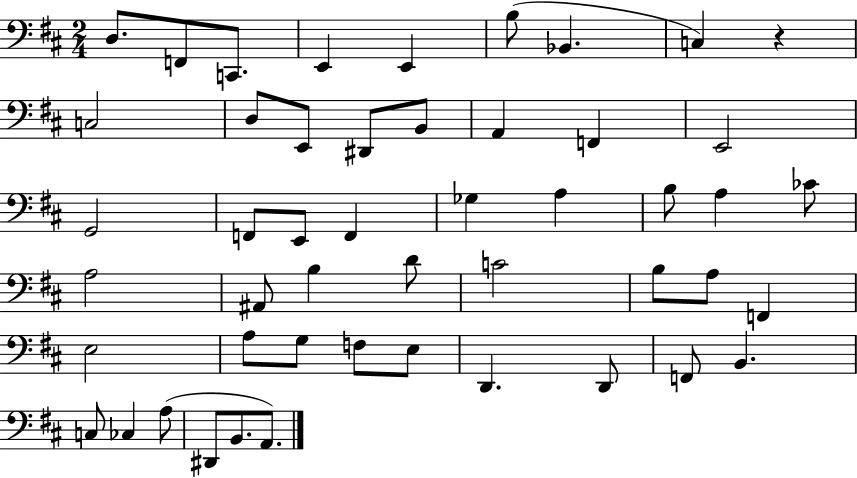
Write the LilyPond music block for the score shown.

{
  \clef bass
  \numericTimeSignature
  \time 2/4
  \key d \major
  d8. f,8 c,8. | e,4 e,4 | b8( bes,4. | c4) r4 | \break c2 | d8 e,8 dis,8 b,8 | a,4 f,4 | e,2 | \break g,2 | f,8 e,8 f,4 | ges4 a4 | b8 a4 ces'8 | \break a2 | ais,8 b4 d'8 | c'2 | b8 a8 f,4 | \break e2 | a8 g8 f8 e8 | d,4. d,8 | f,8 b,4. | \break c8 ces4 a8( | dis,8 b,8. a,8.) | \bar "|."
}